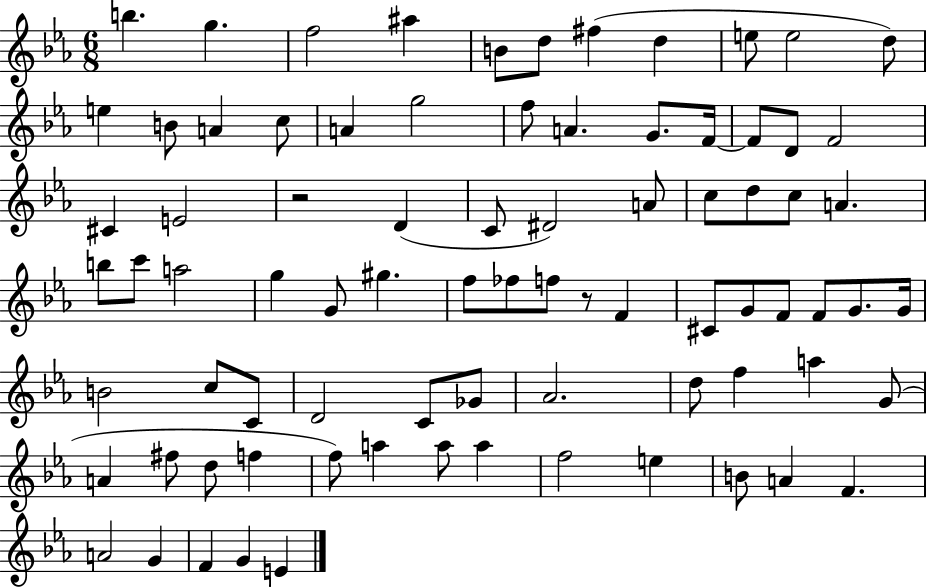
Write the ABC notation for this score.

X:1
T:
M:6/8
L:1/8
K:Eb
=b3 g3 | f4 ^a2 | =B d (^f2 d2 | =e =e4 d) |
=e2 =B =A2 c | =A2 g4 | f =A3 G3/2 F/2- | F D F4 |
^C2 =E4 | z4 (D2 | C ^D4) =A | c d c =A3 |
=b c' =a4 | g2 G ^g3 | f _f =f z =F2 | ^C G F F G3/2 G/2 |
=B4 c C | D4 C _G | A6 | d f2 =a2 (G |
=A2 ^f d =f2 | f) =a2 =a =a2 | f4 =e2 | =B =A2 F3 |
=A4 G2 | F2 G2 =E2 |]